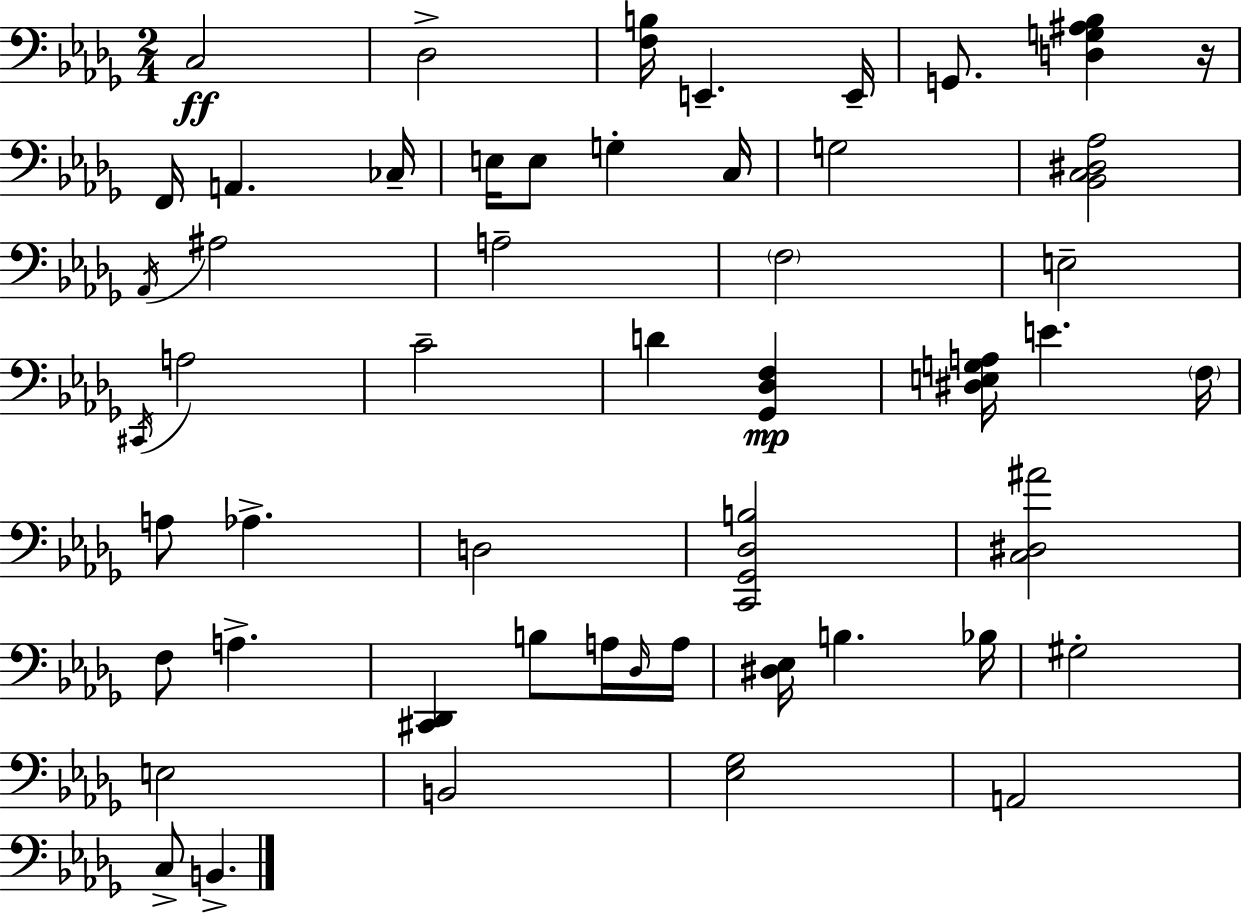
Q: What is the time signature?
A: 2/4